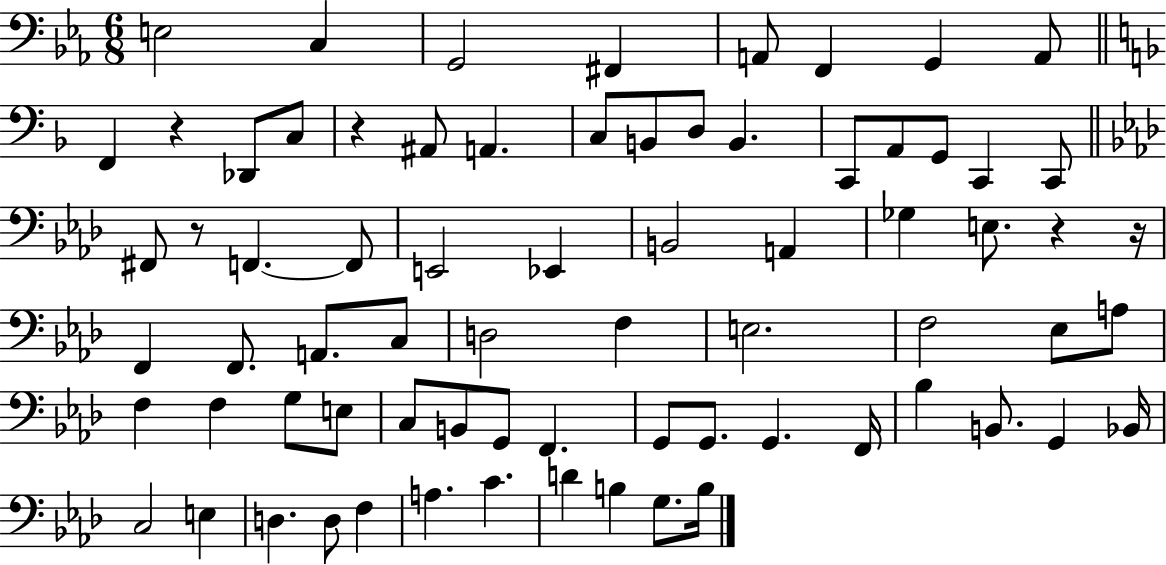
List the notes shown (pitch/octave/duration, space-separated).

E3/h C3/q G2/h F#2/q A2/e F2/q G2/q A2/e F2/q R/q Db2/e C3/e R/q A#2/e A2/q. C3/e B2/e D3/e B2/q. C2/e A2/e G2/e C2/q C2/e F#2/e R/e F2/q. F2/e E2/h Eb2/q B2/h A2/q Gb3/q E3/e. R/q R/s F2/q F2/e. A2/e. C3/e D3/h F3/q E3/h. F3/h Eb3/e A3/e F3/q F3/q G3/e E3/e C3/e B2/e G2/e F2/q. G2/e G2/e. G2/q. F2/s Bb3/q B2/e. G2/q Bb2/s C3/h E3/q D3/q. D3/e F3/q A3/q. C4/q. D4/q B3/q G3/e. B3/s